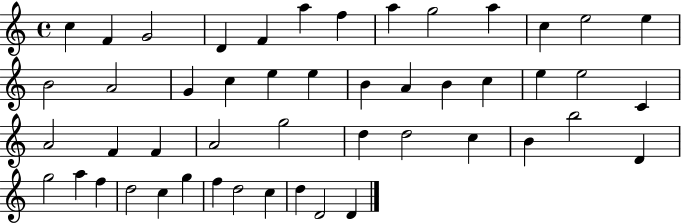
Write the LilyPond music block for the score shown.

{
  \clef treble
  \time 4/4
  \defaultTimeSignature
  \key c \major
  c''4 f'4 g'2 | d'4 f'4 a''4 f''4 | a''4 g''2 a''4 | c''4 e''2 e''4 | \break b'2 a'2 | g'4 c''4 e''4 e''4 | b'4 a'4 b'4 c''4 | e''4 e''2 c'4 | \break a'2 f'4 f'4 | a'2 g''2 | d''4 d''2 c''4 | b'4 b''2 d'4 | \break g''2 a''4 f''4 | d''2 c''4 g''4 | f''4 d''2 c''4 | d''4 d'2 d'4 | \break \bar "|."
}